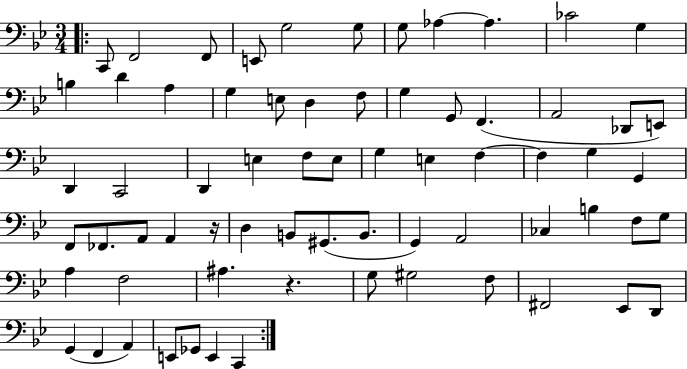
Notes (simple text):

C2/e F2/h F2/e E2/e G3/h G3/e G3/e Ab3/q Ab3/q. Cb4/h G3/q B3/q D4/q A3/q G3/q E3/e D3/q F3/e G3/q G2/e F2/q. A2/h Db2/e E2/e D2/q C2/h D2/q E3/q F3/e E3/e G3/q E3/q F3/q F3/q G3/q G2/q F2/e Fb2/e. A2/e A2/q R/s D3/q B2/e G#2/e. B2/e. G2/q A2/h Cb3/q B3/q F3/e G3/e A3/q F3/h A#3/q. R/q. G3/e G#3/h F3/e F#2/h Eb2/e D2/e G2/q F2/q A2/q E2/e Gb2/e E2/q C2/q